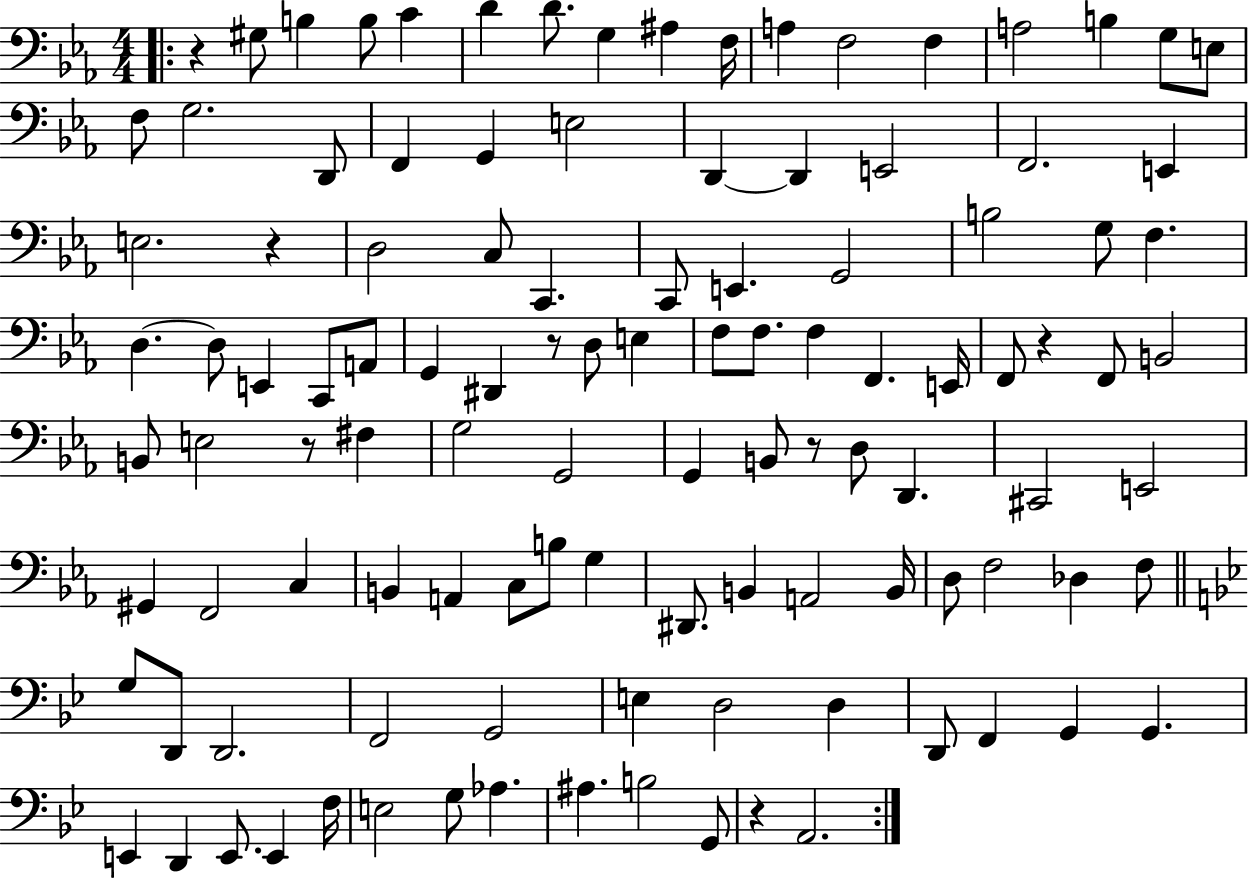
{
  \clef bass
  \numericTimeSignature
  \time 4/4
  \key ees \major
  \repeat volta 2 { \bar ".|:" r4 gis8 b4 b8 c'4 | d'4 d'8. g4 ais4 f16 | a4 f2 f4 | a2 b4 g8 e8 | \break f8 g2. d,8 | f,4 g,4 e2 | d,4~ d,4 e,2 | f,2. e,4 | \break e2. r4 | d2 c8 c,4. | c,8 e,4. g,2 | b2 g8 f4. | \break d4.~ d8 e,4 c,8 a,8 | g,4 dis,4 r8 d8 e4 | f8 f8. f4 f,4. e,16 | f,8 r4 f,8 b,2 | \break b,8 e2 r8 fis4 | g2 g,2 | g,4 b,8 r8 d8 d,4. | cis,2 e,2 | \break gis,4 f,2 c4 | b,4 a,4 c8 b8 g4 | dis,8. b,4 a,2 b,16 | d8 f2 des4 f8 | \break \bar "||" \break \key g \minor g8 d,8 d,2. | f,2 g,2 | e4 d2 d4 | d,8 f,4 g,4 g,4. | \break e,4 d,4 e,8. e,4 f16 | e2 g8 aes4. | ais4. b2 g,8 | r4 a,2. | \break }
}